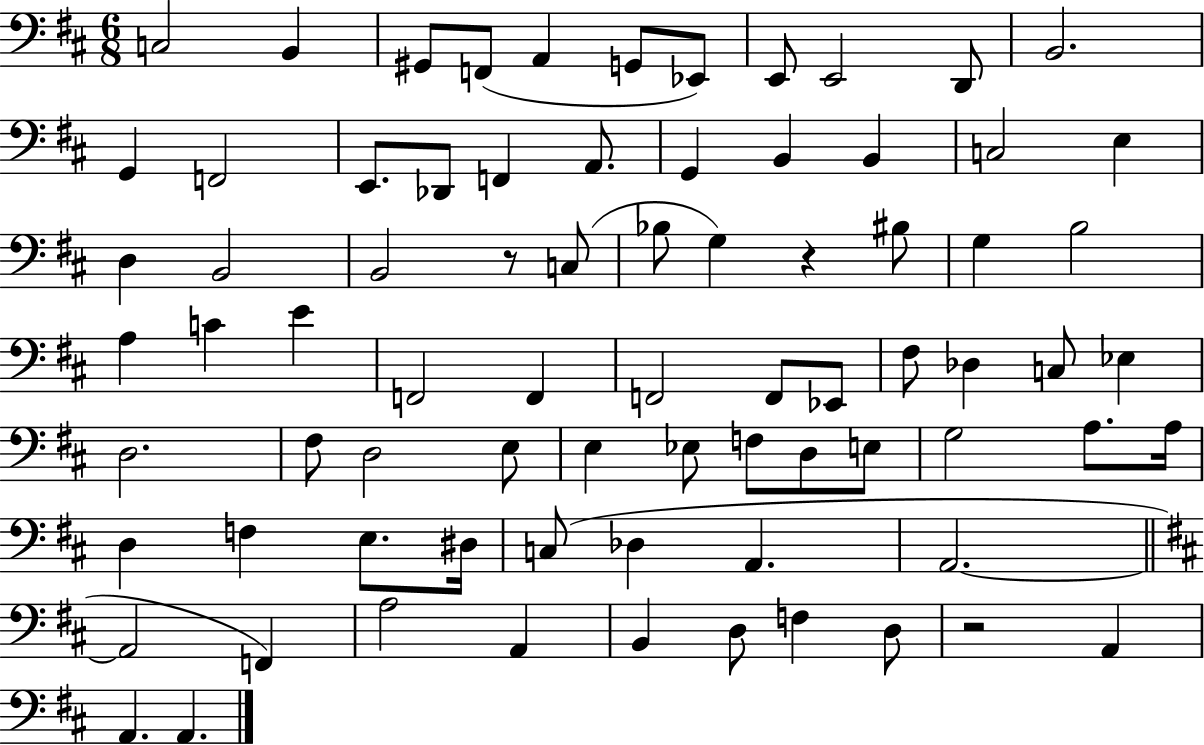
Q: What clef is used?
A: bass